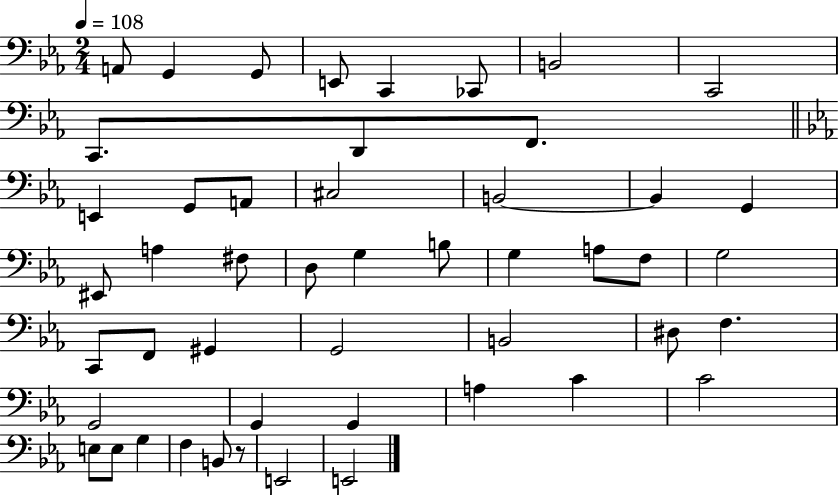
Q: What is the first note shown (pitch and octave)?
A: A2